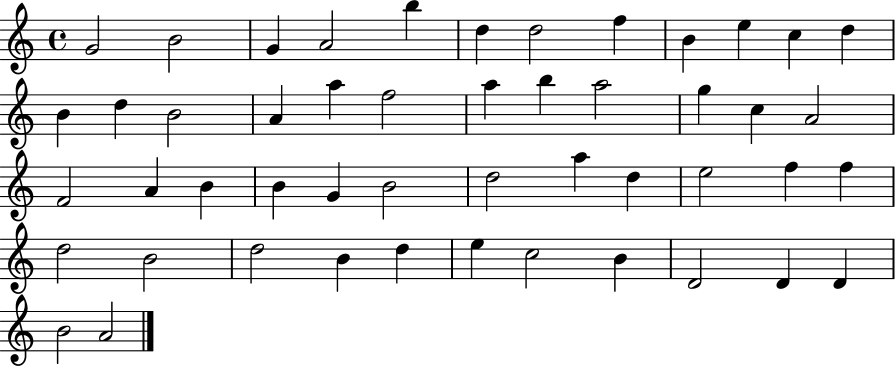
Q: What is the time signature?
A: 4/4